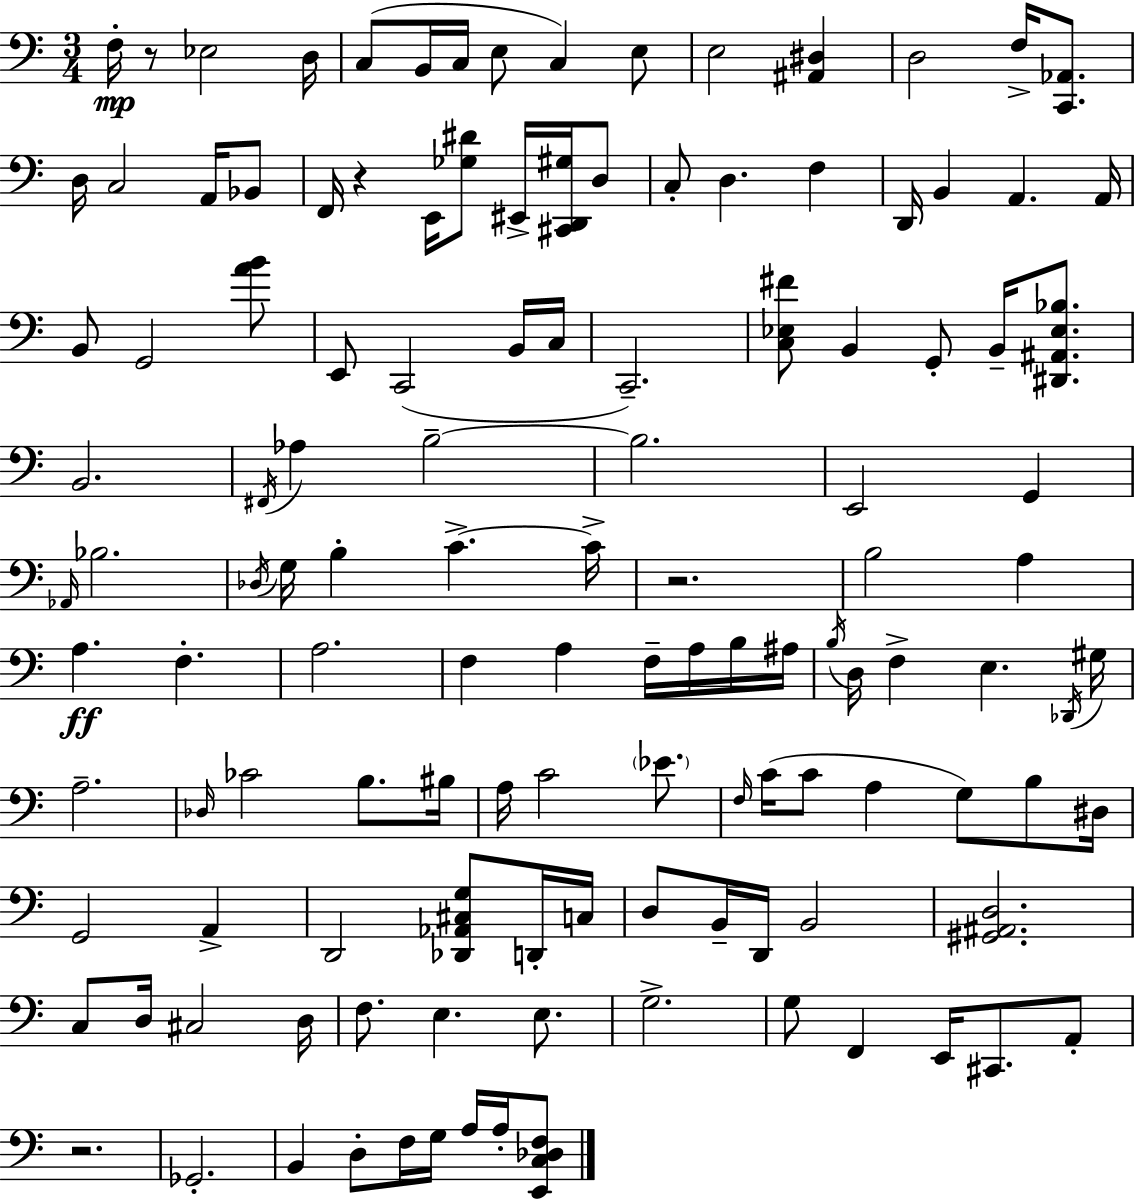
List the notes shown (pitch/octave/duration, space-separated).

F3/s R/e Eb3/h D3/s C3/e B2/s C3/s E3/e C3/q E3/e E3/h [A#2,D#3]/q D3/h F3/s [C2,Ab2]/e. D3/s C3/h A2/s Bb2/e F2/s R/q E2/s [Gb3,D#4]/e E#2/s [C#2,D2,G#3]/s D3/e C3/e D3/q. F3/q D2/s B2/q A2/q. A2/s B2/e G2/h [A4,B4]/e E2/e C2/h B2/s C3/s C2/h. [C3,Eb3,F#4]/e B2/q G2/e B2/s [D#2,A#2,Eb3,Bb3]/e. B2/h. {F#2/s} Ab3/q B3/h B3/h. E2/h G2/q {Ab2/s} Bb3/h. {Db3/s} G3/s B3/q C4/q. C4/s R/h. B3/h A3/q A3/q. F3/q. A3/h. F3/q A3/q F3/s A3/s B3/s A#3/s {B3/s} D3/s F3/q E3/q. {Db2/s} G#3/s A3/h. {Db3/s} Cb4/h B3/e. B#3/s A3/s C4/h Eb4/e. {F3/s} C4/s C4/e A3/q G3/e B3/e D#3/s G2/h A2/q D2/h [Db2,Ab2,C#3,G3]/e D2/s C3/s D3/e B2/s D2/s B2/h [G#2,A#2,D3]/h. C3/e D3/s C#3/h D3/s F3/e. E3/q. E3/e. G3/h. G3/e F2/q E2/s C#2/e. A2/e R/h. Gb2/h. B2/q D3/e F3/s G3/s A3/s A3/s [E2,C3,Db3,F3]/e